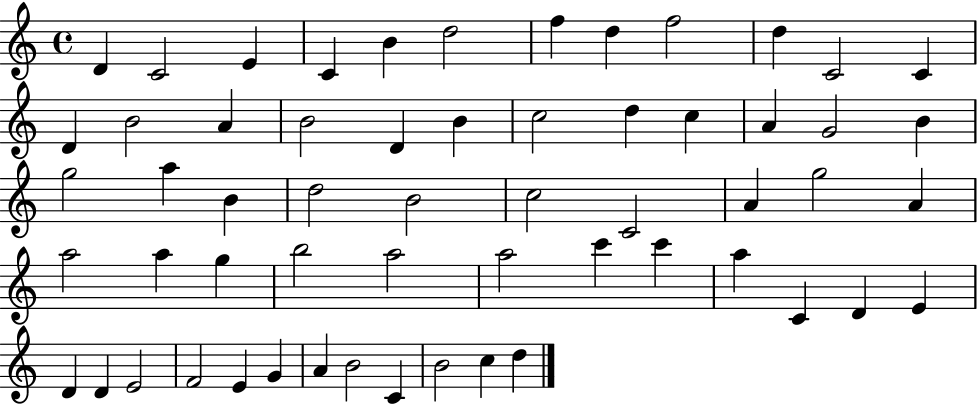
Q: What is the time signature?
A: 4/4